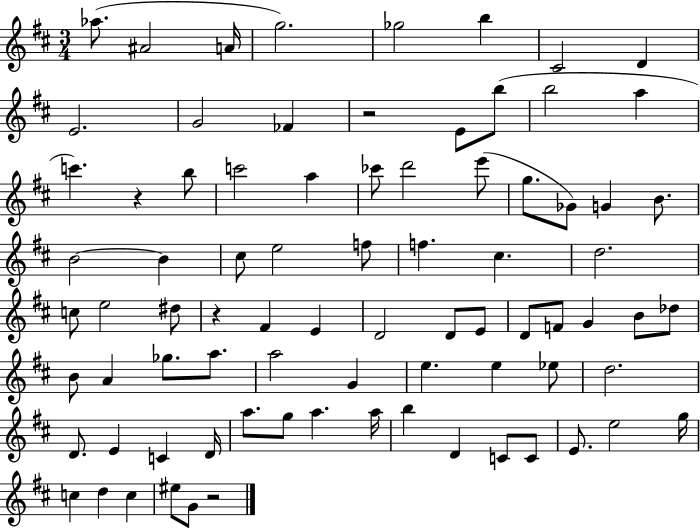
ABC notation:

X:1
T:
M:3/4
L:1/8
K:D
(_a3/2 ^A4 =A/2 | g6) | _g4 b2 | C4 D2 |
E6 | G4 _F2 | z4 E (b | b4 a2 |
=c'3) z2 b | =c'4 a2 | _c' d'4 (e' | g3/2 _G) =G2 B3/2 |
B4- B2 | c e4 =f | =f3 c3 | d6 |
=c e4 ^d | z2 F2 E2 | D4 D E | D =F G2 B _d |
B A2 _g3/2 a3/2 | a4 G2 | e3 e2 _e | d6 |
D3/2 E2 =C2 D/2 | a3/2 g a3 a/2 | b2 D2 =C =C | E3/2 e4 g/2 |
=c2 d2 =c2 | ^e G z4 |]